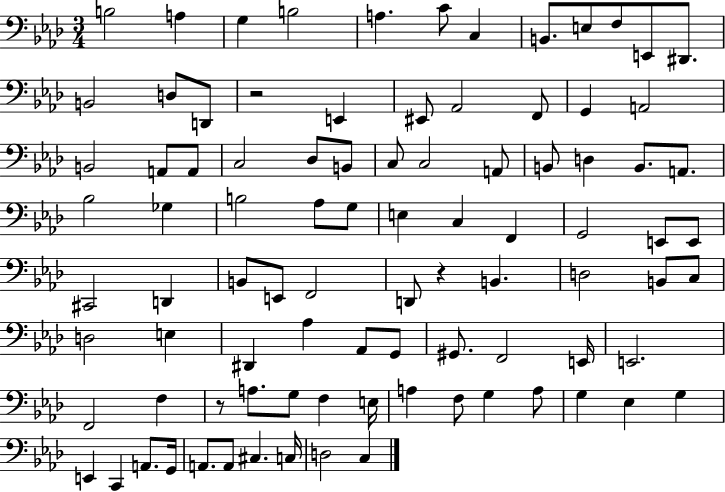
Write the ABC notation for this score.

X:1
T:
M:3/4
L:1/8
K:Ab clef=bass
=B,4 =A,2 | G,2 =B,4 | =A,3 C C,2 | =B,,3/2 =E, F, =E,, ^D,,3/2 |
=B,,4 =D, =D,, | z4 =E,,2 | ^E,, A,,4 F,, | G,,2 =A,,4 |
=B,,4 =A,, =A,, | C,4 D, =B,, | C, C,4 =A,, | =B,, =D,2 =B,,3/2 =A,,3/2 |
B,4 _G,2 | =B,4 A, G, | =E,2 C,2 F,,2 | G,,4 =E,, =E,, |
^C,,4 =D,,2 | =B,, =E,, F,,4 | =D,, z2 =B,,3 | =D,4 =B,, C, |
=D,4 =E,2 | ^D,,2 A,2 A,, G,, | ^G,,3/2 F,,4 =E,,/2 | =E,,6 |
F,,4 F,2 | z =A,3/2 G, F,2 =E,/2 | =A,2 F, G,2 =A, | G,2 E,2 G,2 |
=E,,2 C,,2 =A,,3/2 G,,/2 | =A,,3/2 =A,, ^C,3 =C,/2 | =D,4 C,2 |]